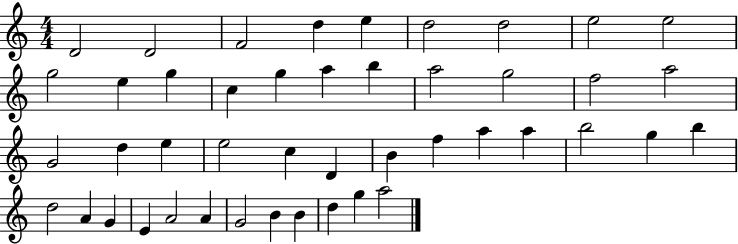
{
  \clef treble
  \numericTimeSignature
  \time 4/4
  \key c \major
  d'2 d'2 | f'2 d''4 e''4 | d''2 d''2 | e''2 e''2 | \break g''2 e''4 g''4 | c''4 g''4 a''4 b''4 | a''2 g''2 | f''2 a''2 | \break g'2 d''4 e''4 | e''2 c''4 d'4 | b'4 f''4 a''4 a''4 | b''2 g''4 b''4 | \break d''2 a'4 g'4 | e'4 a'2 a'4 | g'2 b'4 b'4 | d''4 g''4 a''2 | \break \bar "|."
}